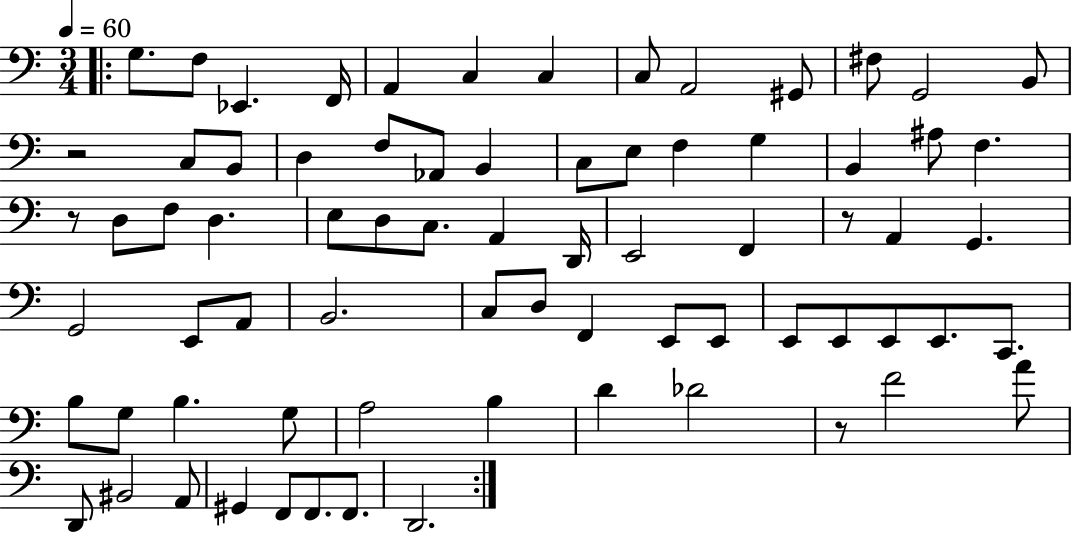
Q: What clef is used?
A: bass